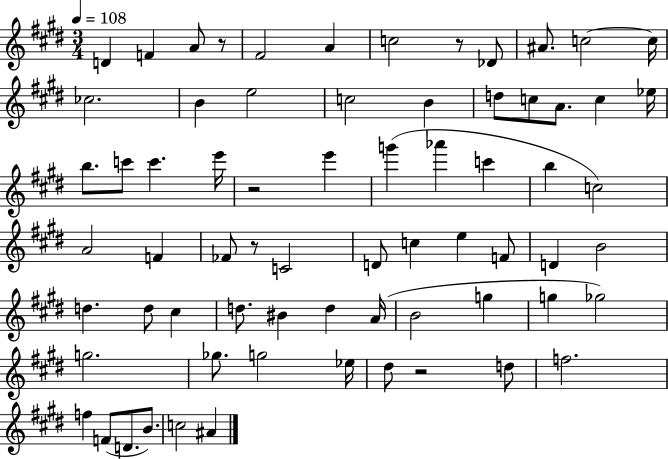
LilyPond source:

{
  \clef treble
  \numericTimeSignature
  \time 3/4
  \key e \major
  \tempo 4 = 108
  d'4 f'4 a'8 r8 | fis'2 a'4 | c''2 r8 des'8 | ais'8. c''2~ c''16 | \break ces''2. | b'4 e''2 | c''2 b'4 | d''8 c''8 a'8. c''4 ees''16 | \break b''8. c'''8 c'''4. e'''16 | r2 e'''4 | g'''4( aes'''4 c'''4 | b''4 c''2) | \break a'2 f'4 | fes'8 r8 c'2 | d'8 c''4 e''4 f'8 | d'4 b'2 | \break d''4. d''8 cis''4 | d''8. bis'4 d''4 a'16( | b'2 g''4 | g''4 ges''2) | \break g''2. | ges''8. g''2 ees''16 | dis''8 r2 d''8 | f''2. | \break f''4 f'8( d'8. b'8.) | c''2 ais'4 | \bar "|."
}